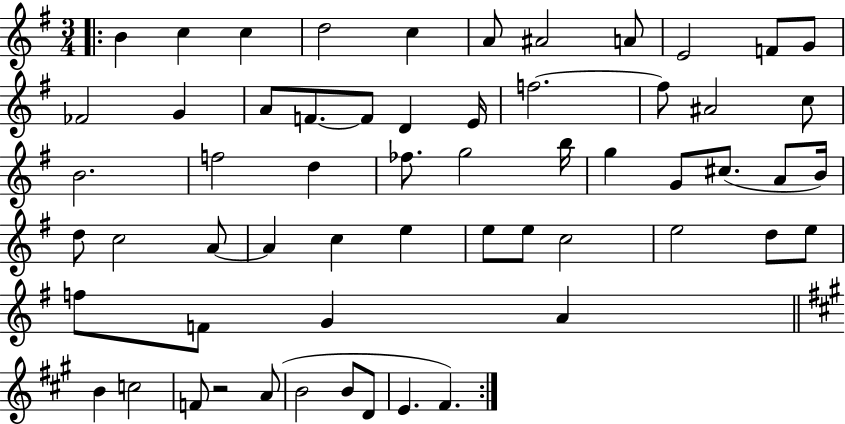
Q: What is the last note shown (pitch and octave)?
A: F#4